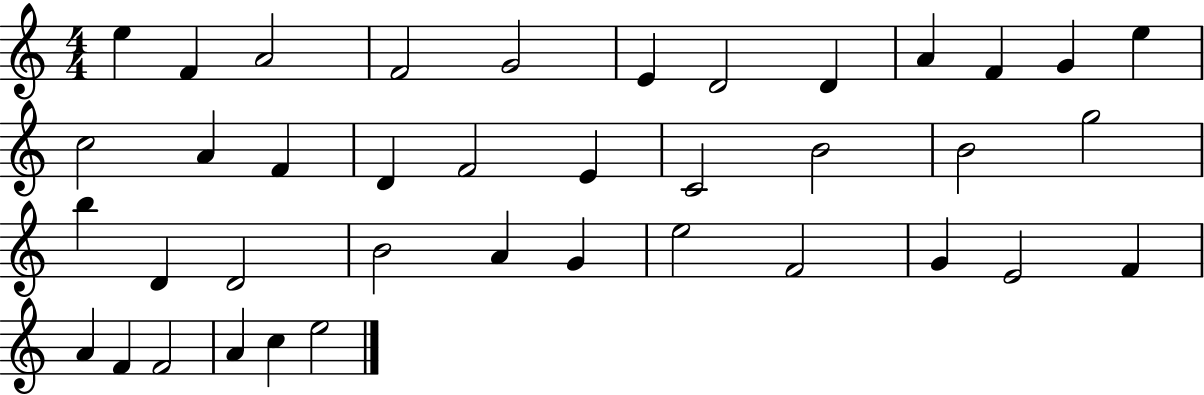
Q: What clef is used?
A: treble